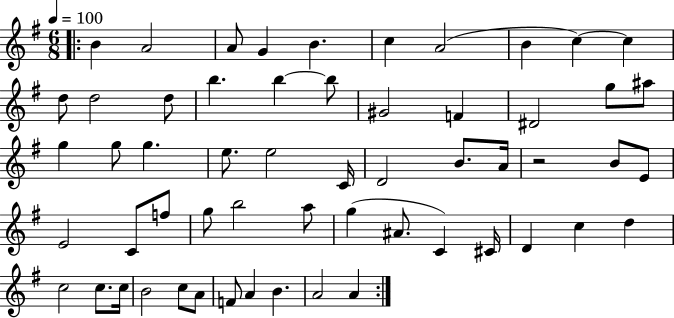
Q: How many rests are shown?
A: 1